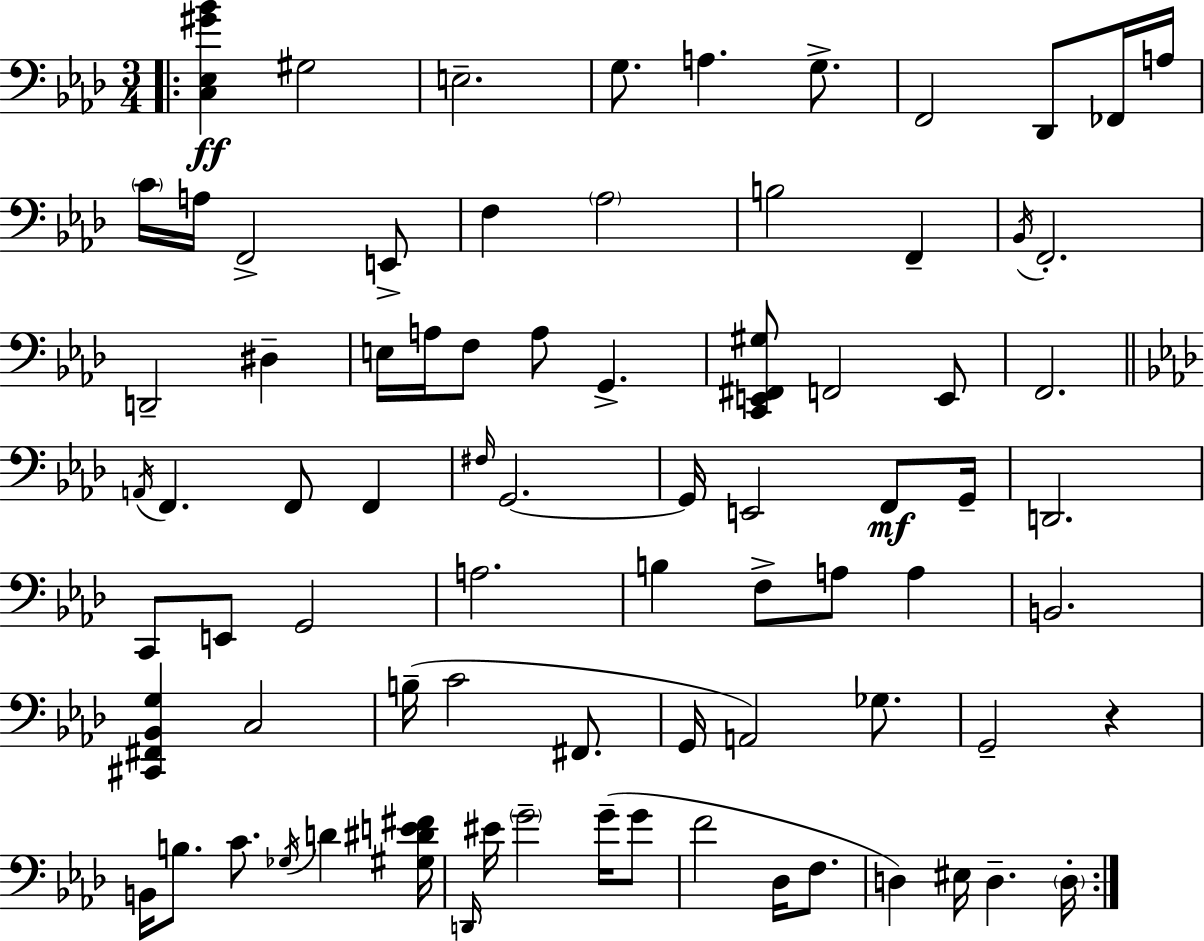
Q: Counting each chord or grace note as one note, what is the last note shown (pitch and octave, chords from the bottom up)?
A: D3